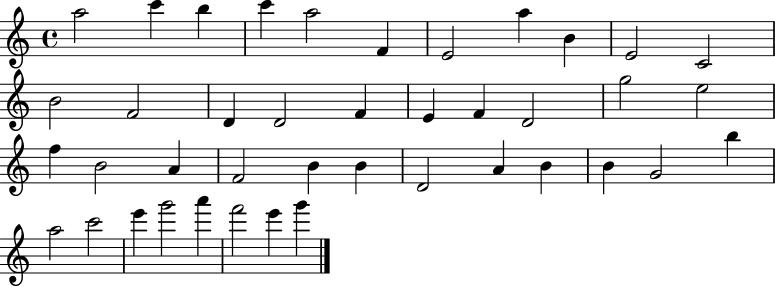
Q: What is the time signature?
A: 4/4